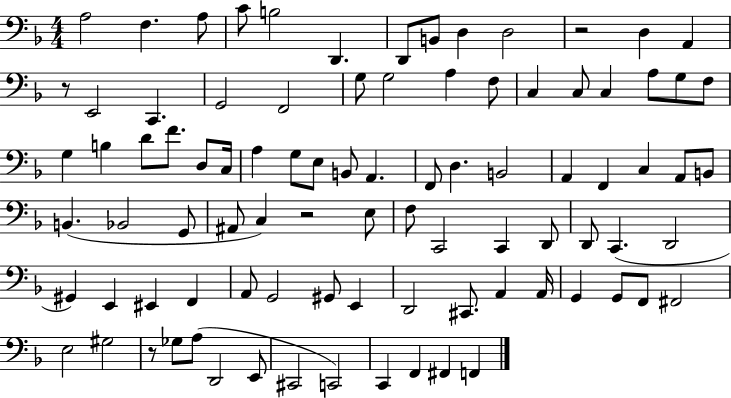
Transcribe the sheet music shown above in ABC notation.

X:1
T:
M:4/4
L:1/8
K:F clef=bass
A,4 F,3 A, | C =B,4 D,,3 | D,, =B,, D,2 D,4 | z4 D,2 A,,2 |
z E,,4 C,,3 | G,,4 F,,4 | G, G,4 A,2 F, | C,2 C, C,2 A, G, F, |
G,2 =B,2 D F3/2 D, C,/2 | A,2 G, E, =B,, A,,3 | F,, D,3 =B,,4 | A,,2 F,,2 C,2 A,, =B,, |
(=B,,3 _B,,4 G,, | ^A,, C,2) z4 E, | F, C,,4 C,,2 D,, | D,, (C,,3 D,,4 |
^G,,2) E,,2 ^E,,2 F,,2 | A,, G,,4 ^G,, E,,2 | D,,4 ^C,,3/2 A,,2 A,,/2 | G,,2 G,, F,, ^F,,4 |
E,4 ^G,4 | z _G, (A, D,,4 E,, | ^C,,4 =C,,4) | C,,2 F,,2 ^F,,2 =F,,2 |]